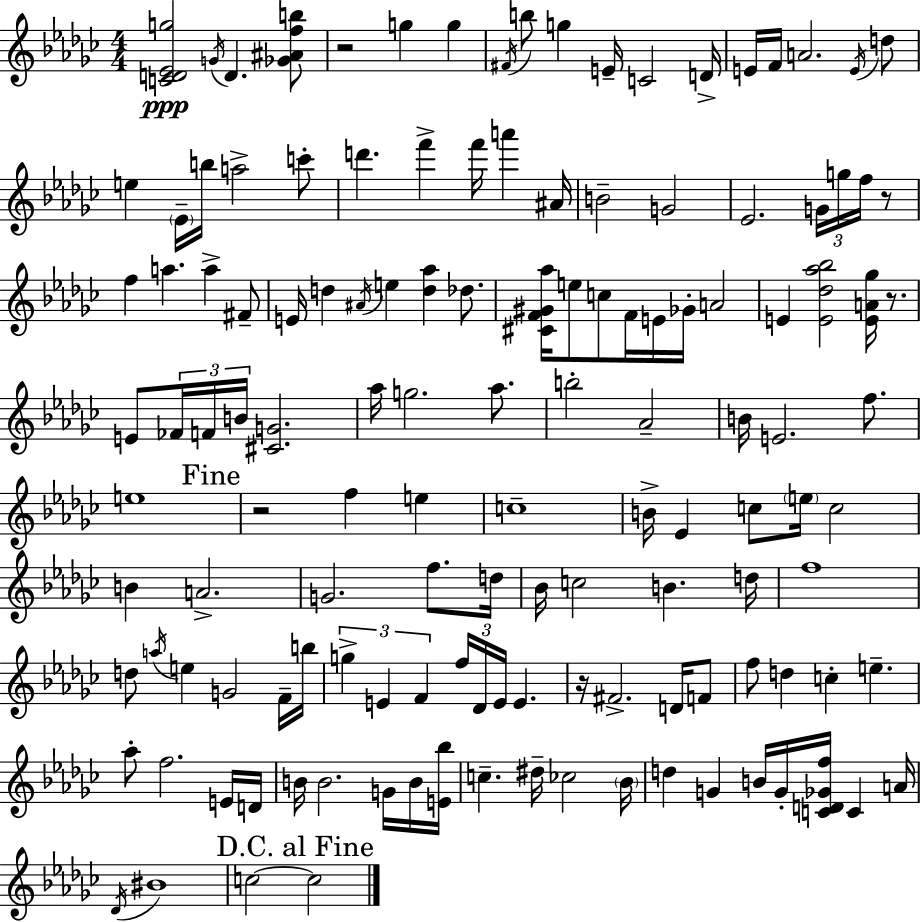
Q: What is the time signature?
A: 4/4